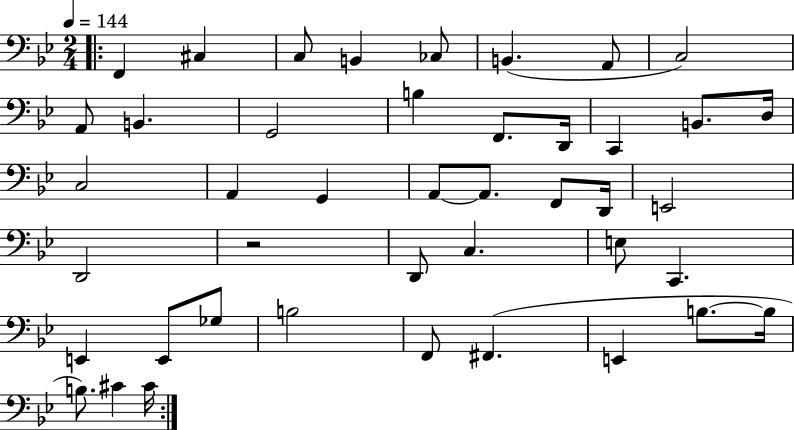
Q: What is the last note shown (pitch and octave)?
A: C#4